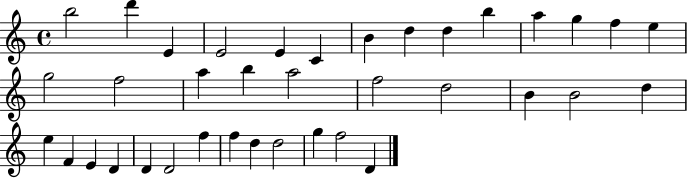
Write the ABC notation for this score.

X:1
T:
M:C
L:1/8
K:C
b4 d'2 E2 | E4 E2 C2 | B2 d2 d2 b2 | a2 g2 f2 e2 |
g4 f4 | a2 b2 a4 | f4 d4 | B2 B4 d2 |
e2 F2 E2 D2 | D2 D4 f2 | f2 d2 d4 | g2 f4 D2 |]